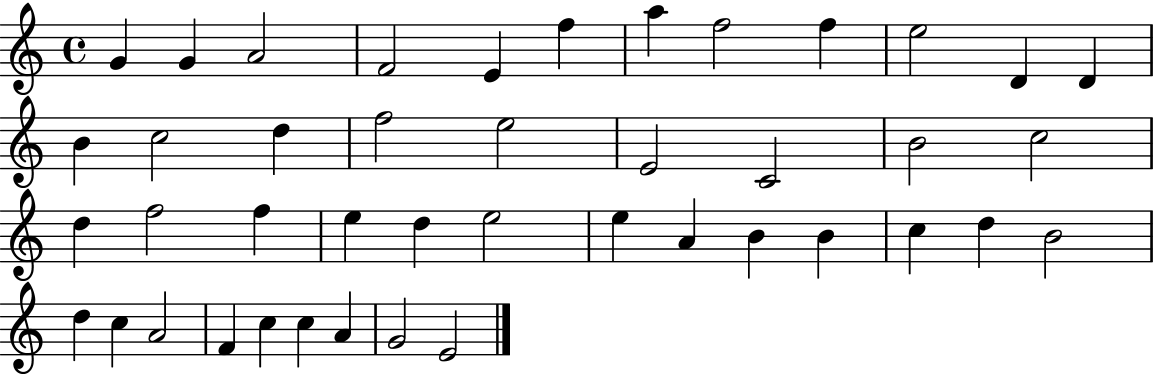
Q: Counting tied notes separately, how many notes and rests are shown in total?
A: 43